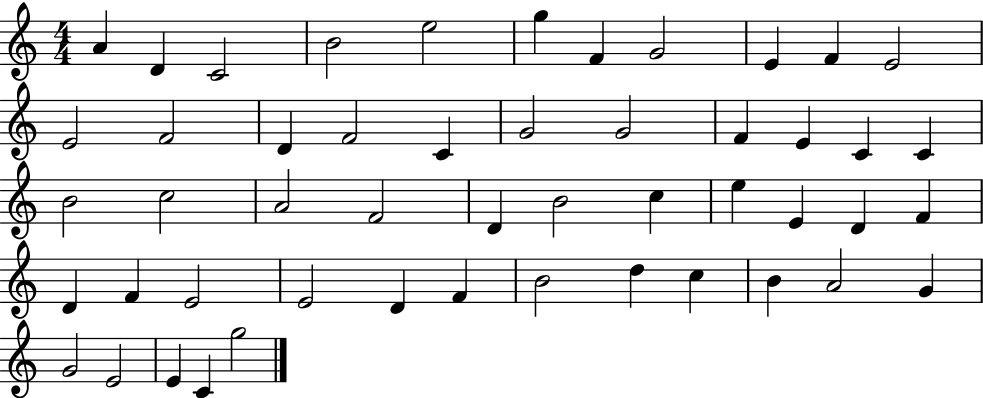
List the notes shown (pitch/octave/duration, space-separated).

A4/q D4/q C4/h B4/h E5/h G5/q F4/q G4/h E4/q F4/q E4/h E4/h F4/h D4/q F4/h C4/q G4/h G4/h F4/q E4/q C4/q C4/q B4/h C5/h A4/h F4/h D4/q B4/h C5/q E5/q E4/q D4/q F4/q D4/q F4/q E4/h E4/h D4/q F4/q B4/h D5/q C5/q B4/q A4/h G4/q G4/h E4/h E4/q C4/q G5/h